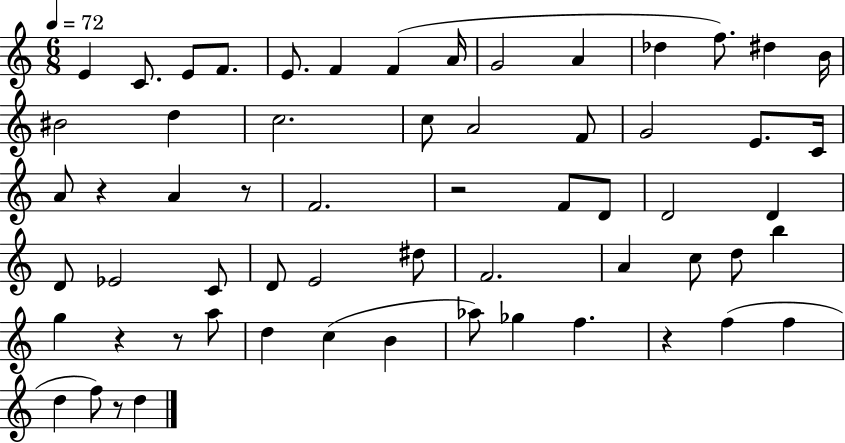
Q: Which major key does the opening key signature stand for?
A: C major